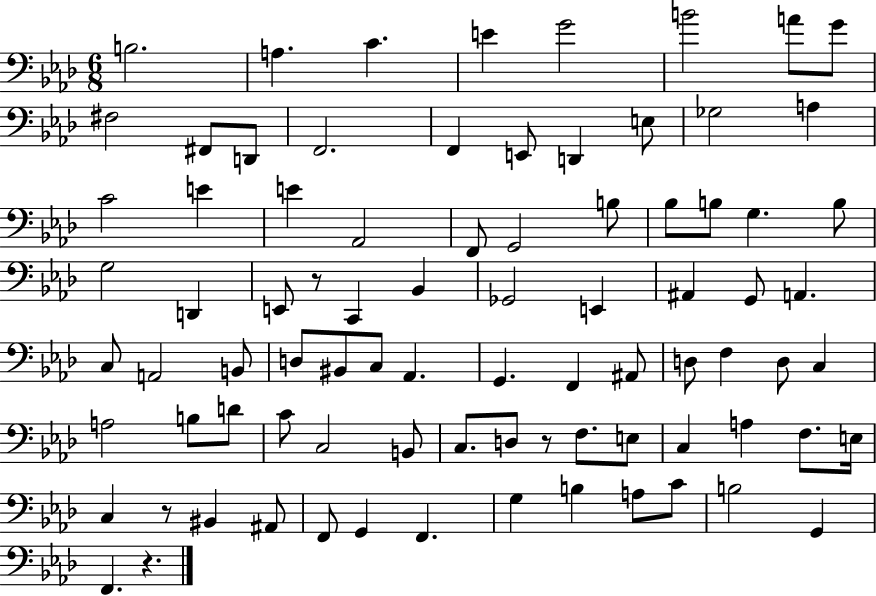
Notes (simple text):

B3/h. A3/q. C4/q. E4/q G4/h B4/h A4/e G4/e F#3/h F#2/e D2/e F2/h. F2/q E2/e D2/q E3/e Gb3/h A3/q C4/h E4/q E4/q Ab2/h F2/e G2/h B3/e Bb3/e B3/e G3/q. B3/e G3/h D2/q E2/e R/e C2/q Bb2/q Gb2/h E2/q A#2/q G2/e A2/q. C3/e A2/h B2/e D3/e B#2/e C3/e Ab2/q. G2/q. F2/q A#2/e D3/e F3/q D3/e C3/q A3/h B3/e D4/e C4/e C3/h B2/e C3/e. D3/e R/e F3/e. E3/e C3/q A3/q F3/e. E3/s C3/q R/e B#2/q A#2/e F2/e G2/q F2/q. G3/q B3/q A3/e C4/e B3/h G2/q F2/q. R/q.